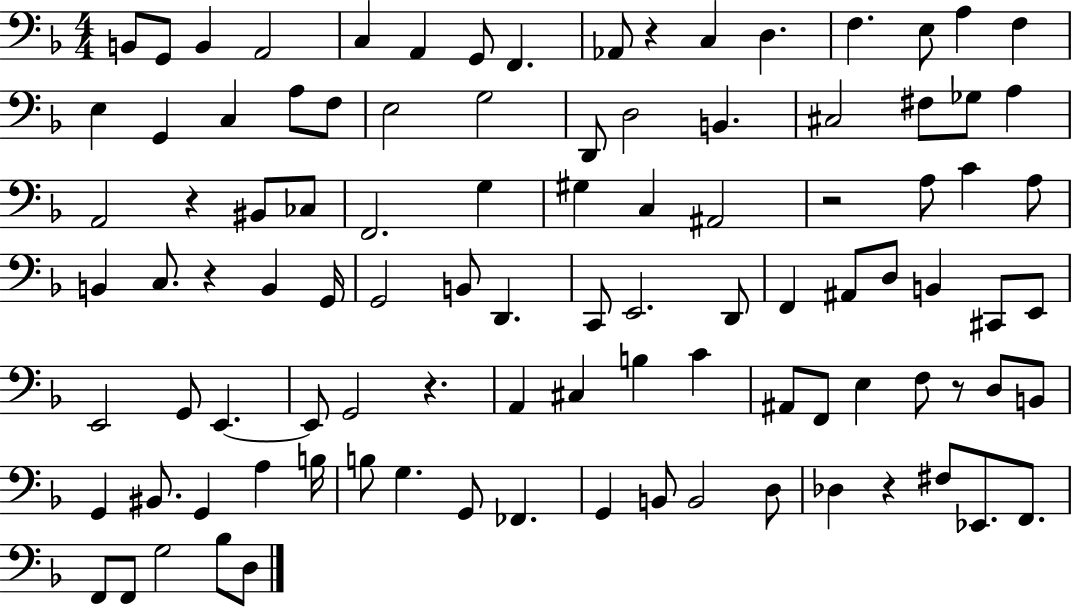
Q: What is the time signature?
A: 4/4